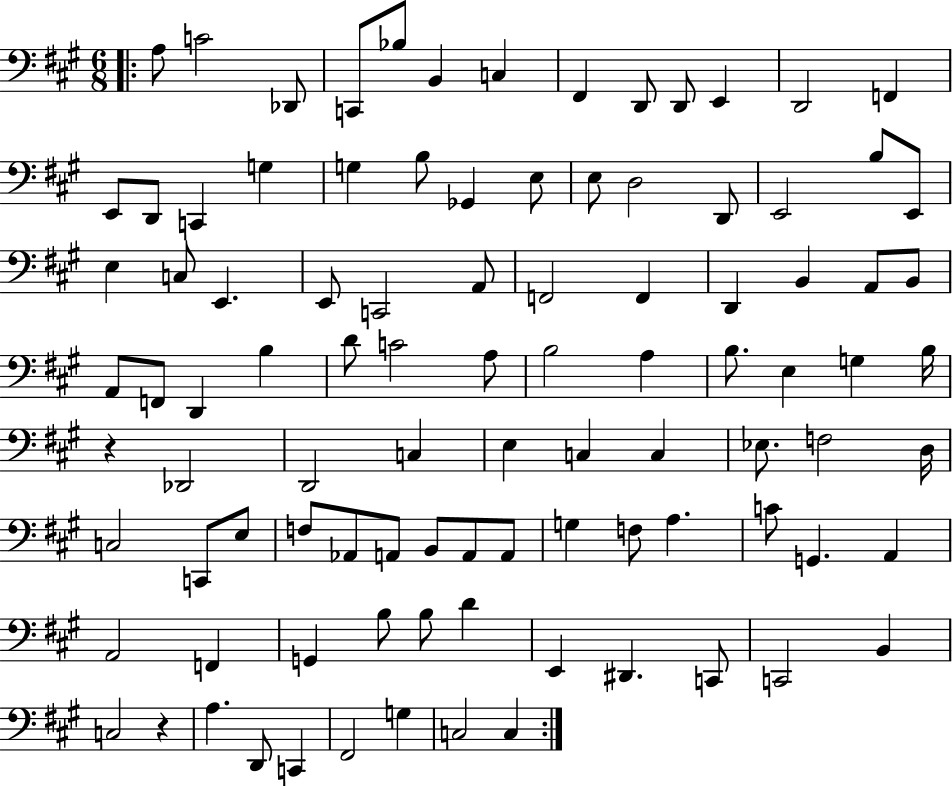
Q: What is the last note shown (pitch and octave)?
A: C3